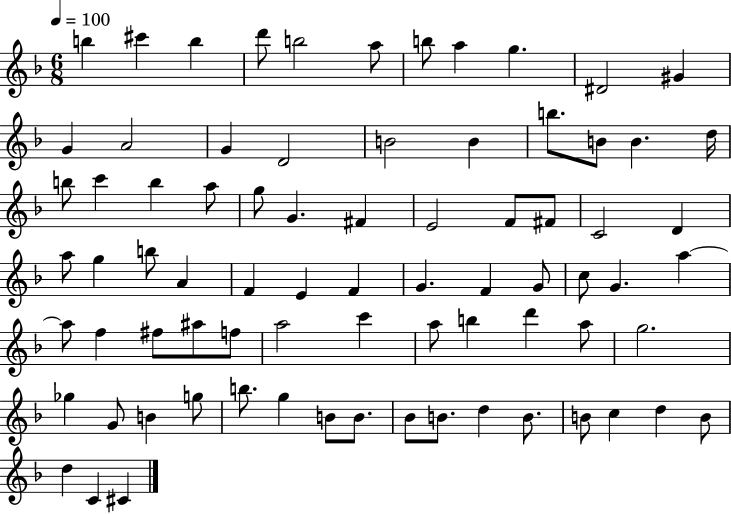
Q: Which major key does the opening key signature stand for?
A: F major